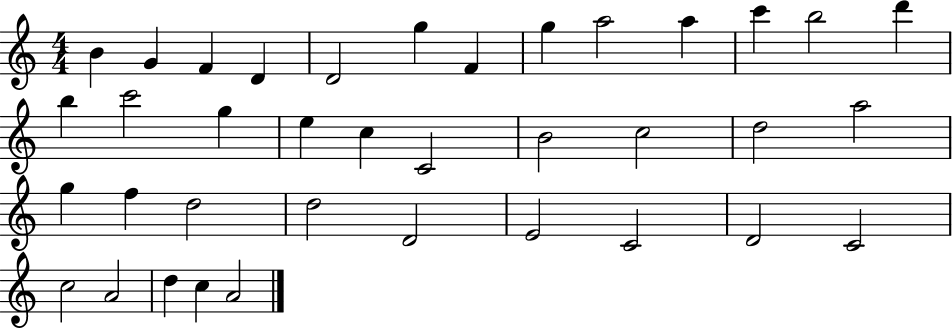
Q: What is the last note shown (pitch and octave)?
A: A4